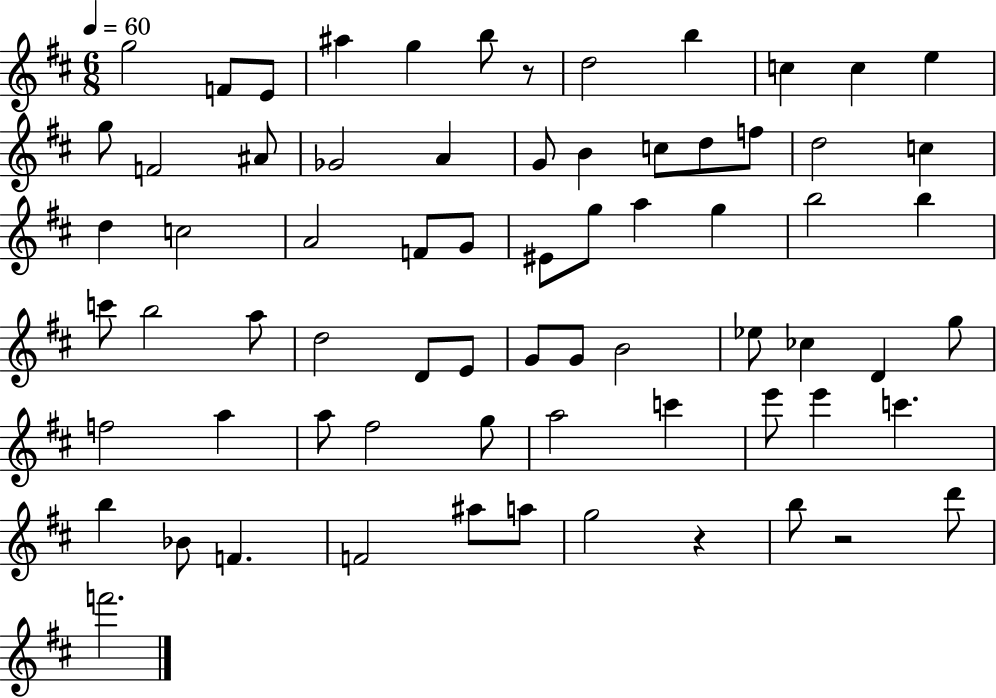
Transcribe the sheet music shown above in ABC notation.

X:1
T:
M:6/8
L:1/8
Q:1/4=60
K:D
g4 =F E | ^a2 g2 b z | d4 b2 | =c2 =c2 e2 |
g =F4 ^A | _G4 A2 | G B2 =c d =f | d4 =c2 |
d2 =c4 | A4 =F G | ^E g a2 g2 | b4 b2 |
=c' b4 a | d4 D E | G G B4 | _e _c2 D2 g |
=f4 a2 | a f4 g | a4 =c'2 | e' e'2 =c'3 |
b2 _B =F3 | =F4 ^a =a | g4 z2 | b z4 d' |
=f'6 |]